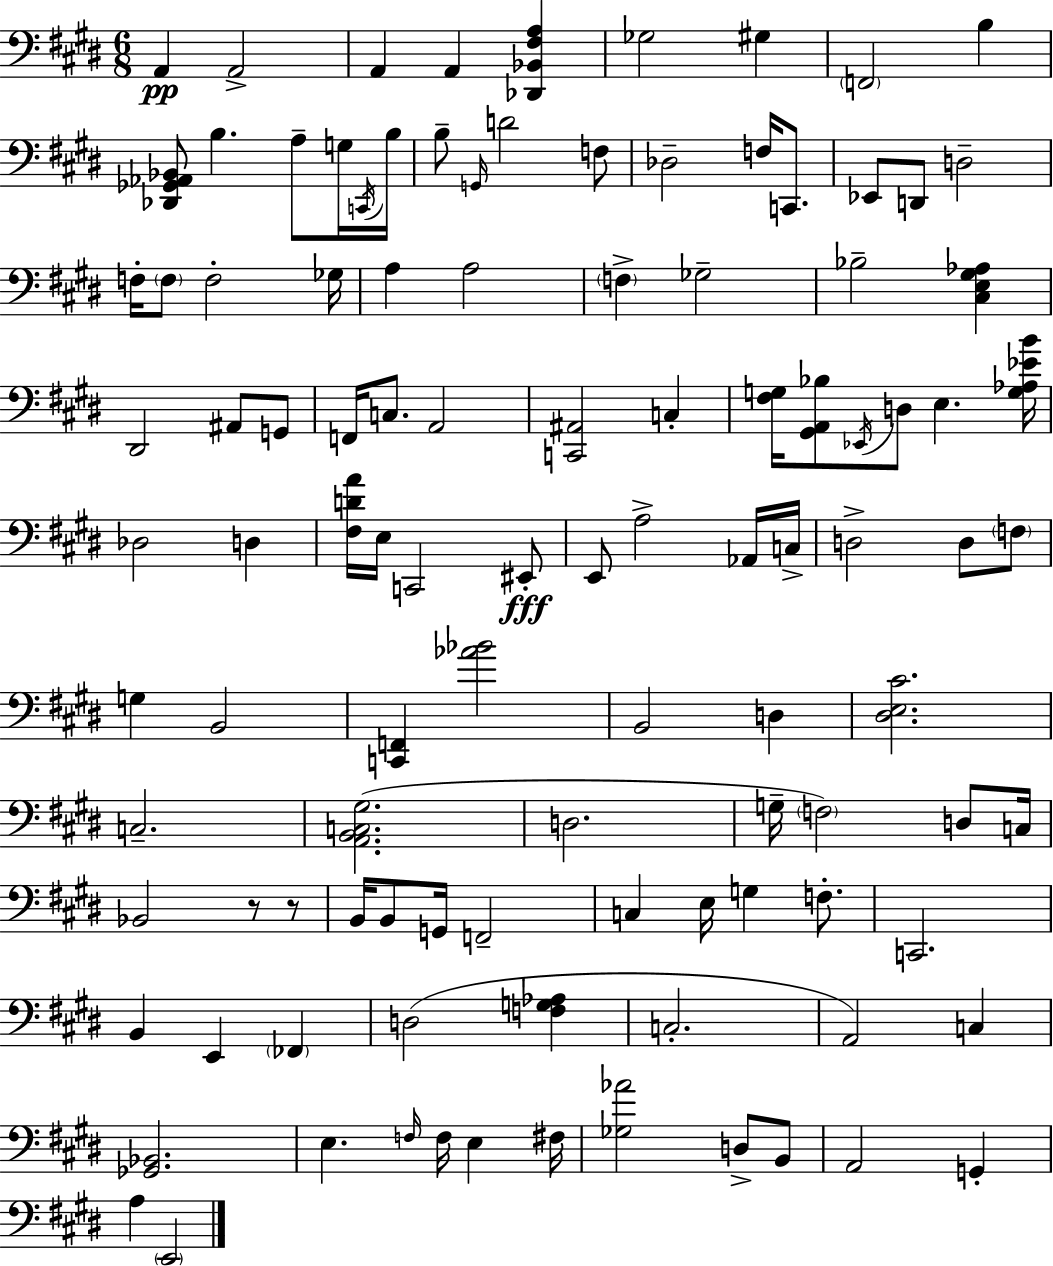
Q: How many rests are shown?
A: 2